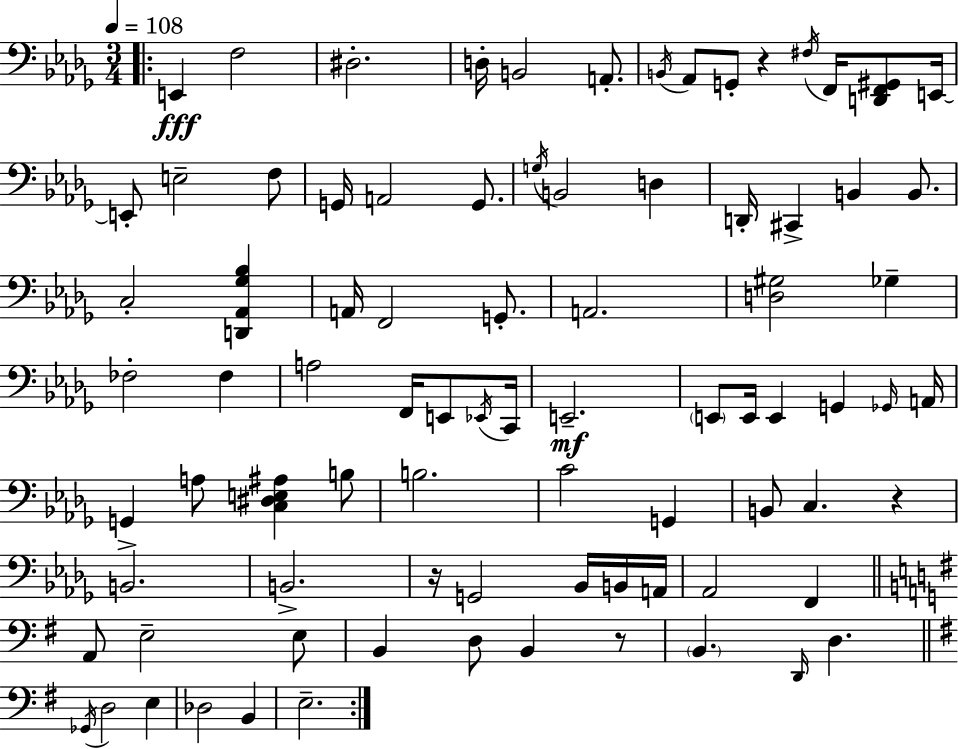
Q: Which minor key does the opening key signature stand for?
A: Bb minor